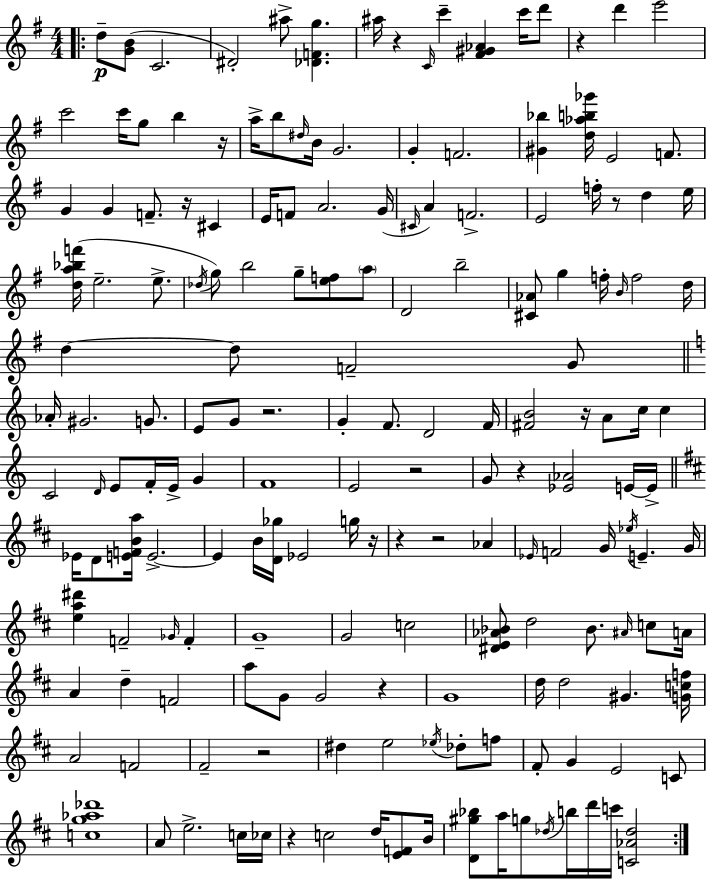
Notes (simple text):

D5/e [G4,B4]/e C4/h. D#4/h A#5/e [Db4,F4,G5]/q. A#5/s R/q {C4/s} C6/q [F#4,G#4,Ab4]/q C6/s D6/e R/q D6/q E6/h C6/h C6/s G5/e B5/q R/s A5/s B5/e {D#5/s} B4/s G4/h. G4/q F4/h. [G#4,Bb5]/q [D5,Ab5,B5,Gb6]/s E4/h F4/e. G4/q G4/q F4/e. R/s C#4/q E4/s F4/e A4/h. G4/s {C#4/s} A4/q F4/h. E4/h F5/s R/e D5/q E5/s [D5,A5,Bb5,F6]/s E5/h. E5/e. {Db5/s} G5/e B5/h G5/e [E5,F5]/e A5/e D4/h B5/h [C#4,Ab4]/e G5/q F5/s {B4/s} F5/h D5/s D5/q D5/e F4/h G4/e Ab4/s G#4/h. G4/e. E4/e G4/e R/h. G4/q F4/e. D4/h F4/s [F#4,B4]/h R/s A4/e C5/s C5/q C4/h {D4/s} E4/e F4/s E4/s G4/q F4/w E4/h R/h G4/e R/q [Eb4,Ab4]/h E4/s E4/s Eb4/s D4/e [E4,F4,B4,A5]/s E4/h. E4/q B4/s [D4,Gb5]/s Eb4/h G5/s R/s R/q R/h Ab4/q {Eb4/s} F4/h G4/s {Eb5/s} E4/q. G4/s [E5,A5,D#6]/q F4/h {Gb4/s} F4/q G4/w G4/h C5/h [D#4,E4,Ab4,Bb4]/e D5/h Bb4/e. {A#4/s} C5/e A4/s A4/q D5/q F4/h A5/e G4/e G4/h R/q G4/w D5/s D5/h G#4/q. [G4,C5,F5]/s A4/h F4/h F#4/h R/h D#5/q E5/h {Eb5/s} Db5/e F5/e F#4/e G4/q E4/h C4/e [C5,G5,Ab5,Db6]/w A4/e E5/h. C5/s Cb5/s R/q C5/h D5/s [E4,F4]/e B4/s [D4,G#5,Bb5]/e A5/s G5/e {Db5/s} B5/s D6/s C6/s [C4,Ab4,Db5]/h